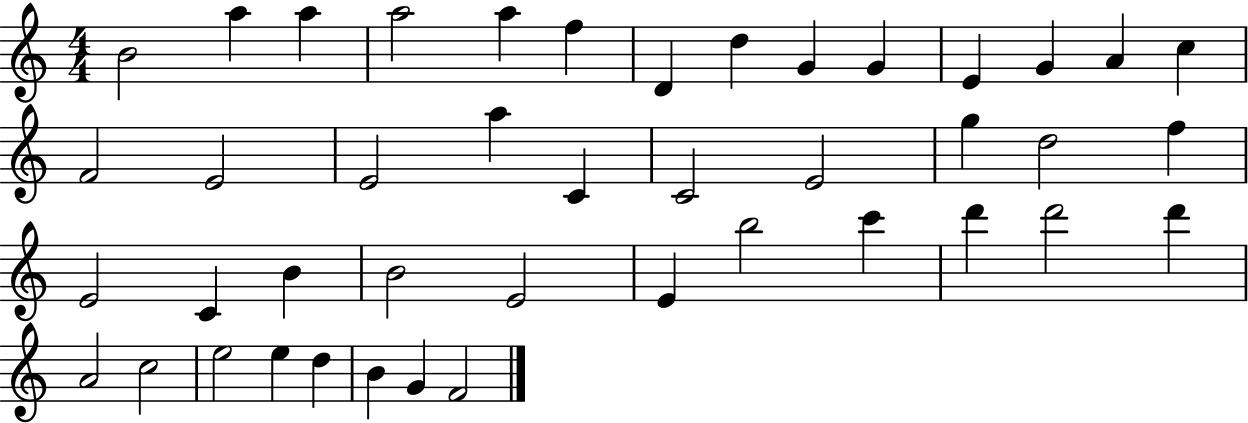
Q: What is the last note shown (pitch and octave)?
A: F4